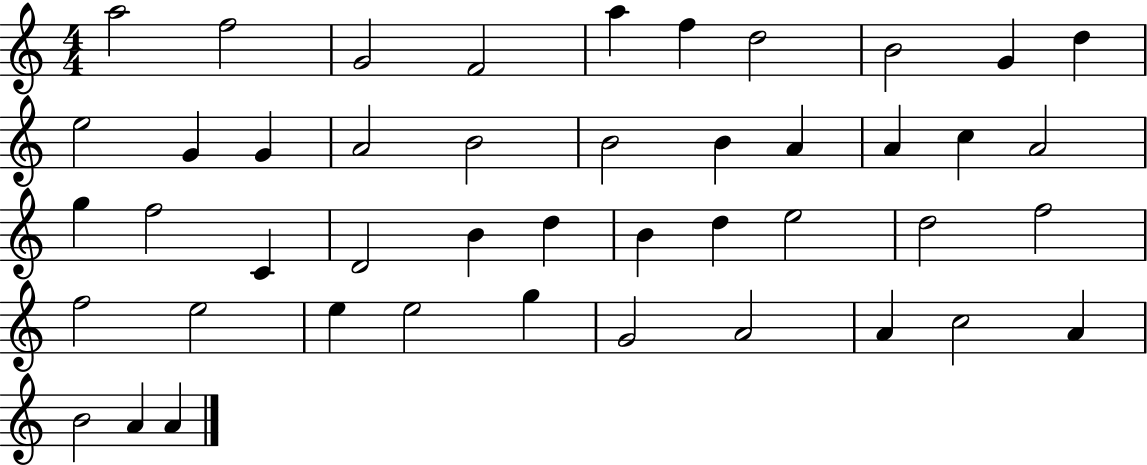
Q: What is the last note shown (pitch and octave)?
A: A4